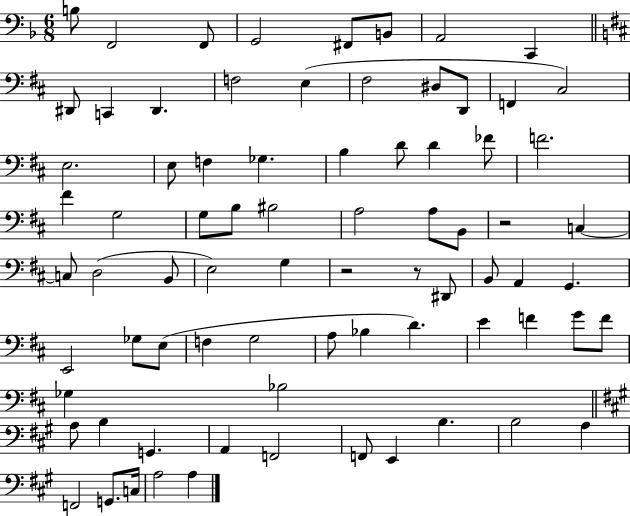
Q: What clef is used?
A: bass